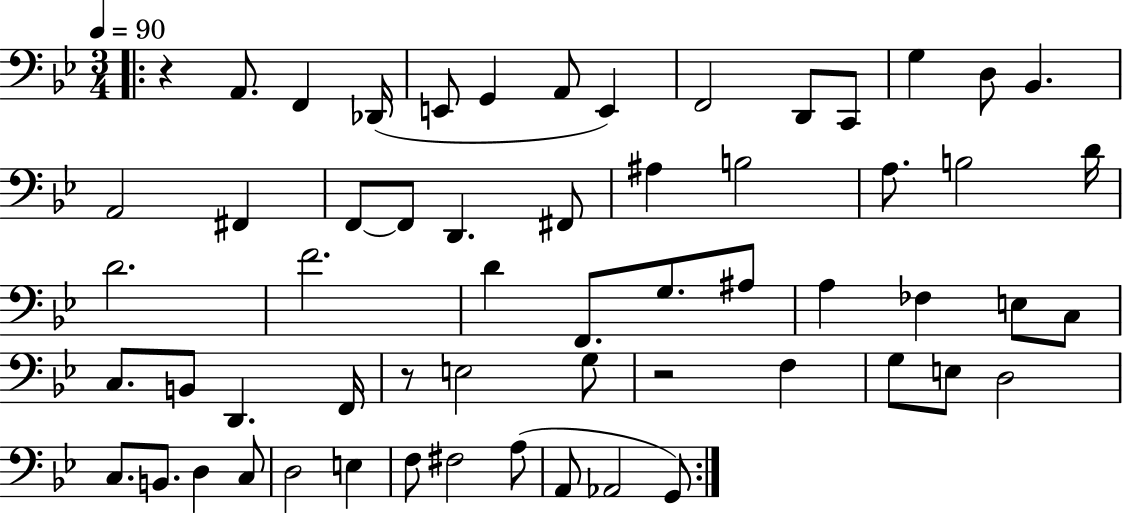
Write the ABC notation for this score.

X:1
T:
M:3/4
L:1/8
Q:1/4=90
K:Bb clef=bass
|: z2 A,,3/2 F,,2 (_D,,/2 | =E,, G,,2 A,, =E,,2) | F,,4 D,, C,, | G,2 D, B,,3 |
A,,4 ^F,,2 | F,,- F,, D,,3 ^F,, | ^A,2 =B,4 | A,3/2 =B,4 D/2 |
D6 | F6 | D2 F,,3/2 G,3/2 ^A, | A,2 _F,2 =E, C, |
C,3/2 =B,, D,,3 F,,/2 | z =E,4 G, | z4 F,2 | G, =E, D,4 |
C,3/2 =B,,3/2 D,2 C, | D,4 =E,2 | F, ^F,4 (A, | A,, _A,,4 G,,) :|